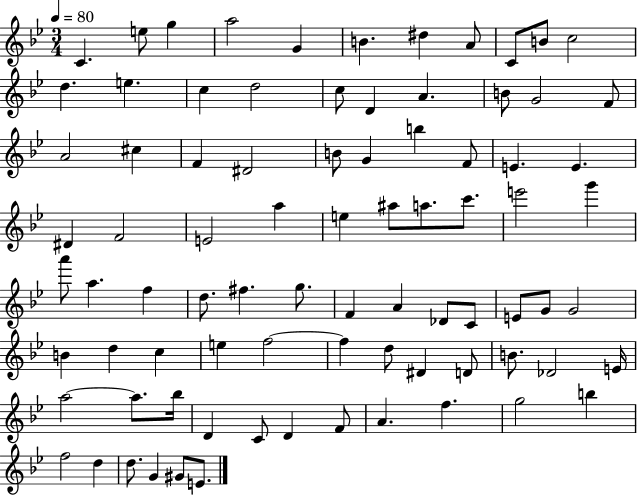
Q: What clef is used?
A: treble